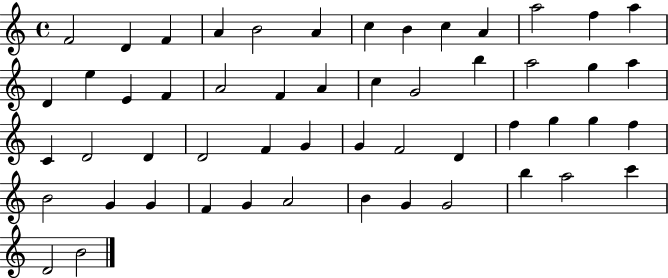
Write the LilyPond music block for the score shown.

{
  \clef treble
  \time 4/4
  \defaultTimeSignature
  \key c \major
  f'2 d'4 f'4 | a'4 b'2 a'4 | c''4 b'4 c''4 a'4 | a''2 f''4 a''4 | \break d'4 e''4 e'4 f'4 | a'2 f'4 a'4 | c''4 g'2 b''4 | a''2 g''4 a''4 | \break c'4 d'2 d'4 | d'2 f'4 g'4 | g'4 f'2 d'4 | f''4 g''4 g''4 f''4 | \break b'2 g'4 g'4 | f'4 g'4 a'2 | b'4 g'4 g'2 | b''4 a''2 c'''4 | \break d'2 b'2 | \bar "|."
}